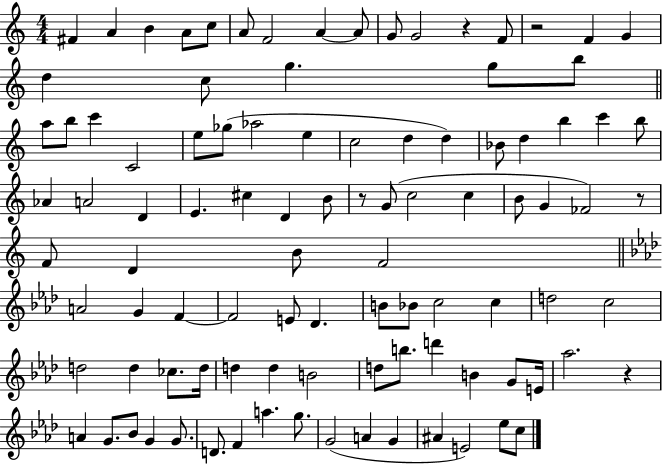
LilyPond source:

{
  \clef treble
  \numericTimeSignature
  \time 4/4
  \key c \major
  fis'4 a'4 b'4 a'8 c''8 | a'8 f'2 a'4~ a'8 | g'8 g'2 r4 f'8 | r2 f'4 g'4 | \break d''4 c''8 g''4. g''8 b''8 | \bar "||" \break \key a \minor a''8 b''8 c'''4 c'2 | e''8 ges''8( aes''2 e''4 | c''2 d''4 d''4) | bes'8 d''4 b''4 c'''4 b''8 | \break aes'4 a'2 d'4 | e'4. cis''4 d'4 b'8 | r8 g'8( c''2 c''4 | b'8 g'4 fes'2) r8 | \break f'8 d'4 b'8 f'2 | \bar "||" \break \key aes \major a'2 g'4 f'4~ | f'2 e'8 des'4. | b'8 bes'8 c''2 c''4 | d''2 c''2 | \break d''2 d''4 ces''8. d''16 | d''4 d''4 b'2 | d''8 b''8. d'''4 b'4 g'8 e'16 | aes''2. r4 | \break a'4 g'8. bes'8 g'4 g'8. | d'8. f'4 a''4. g''8. | g'2( a'4 g'4 | ais'4 e'2) ees''8 c''8 | \break \bar "|."
}